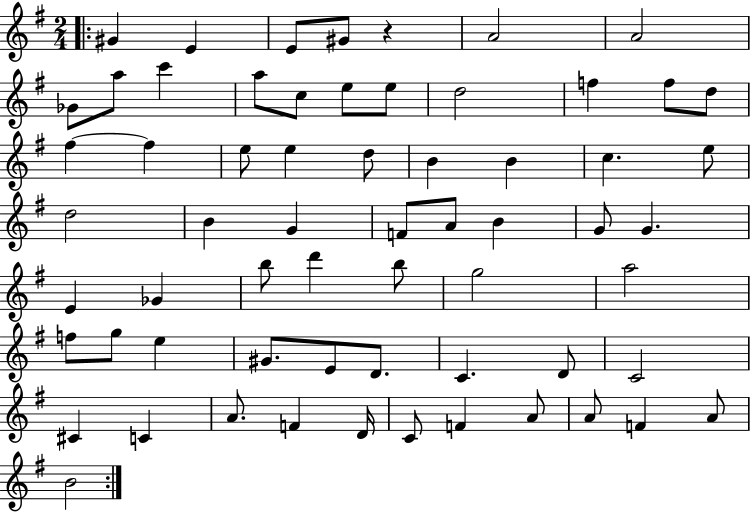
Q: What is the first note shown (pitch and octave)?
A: G#4